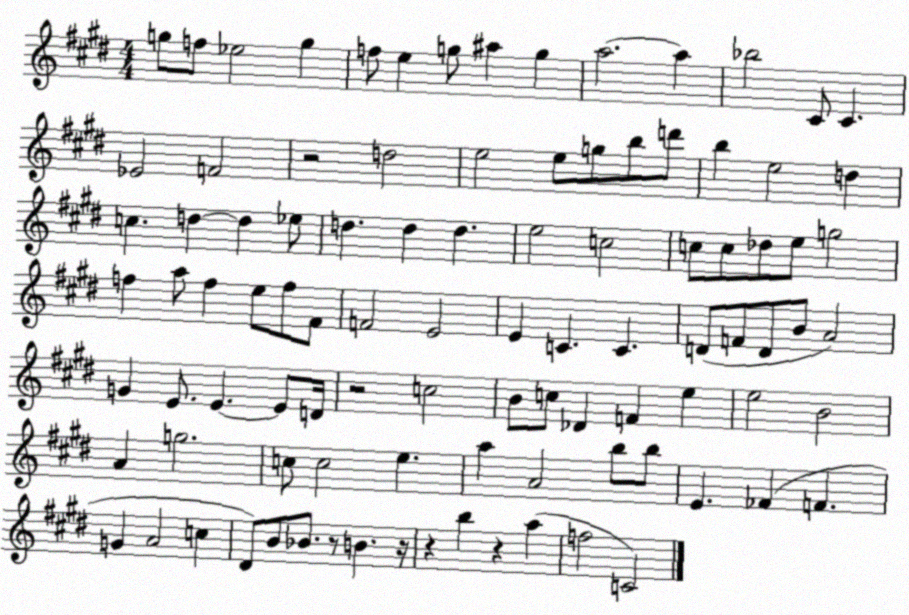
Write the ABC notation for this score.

X:1
T:
M:4/4
L:1/8
K:E
=g =f _e4 =g2 | =f e2 =g ^a2 =g2 | a6- a2 | _b4 C C3 |
_E4 =F4 | z4 =d4 | e4 e =g b =d' | b2 e4 =d2 |
=c3 =d2- =d2 _e | =d3 =d2 =d3 | e4 =c4 | =c =c _d e =g4 |
=f2 a =f2 e =f ^F | =F4 E4 | E2 =C3 =C3 | (=D =F =D B A4) |
=G2 E3/2 E3- E =D/2 | z4 =c4 | B =c _D2 =F2 e2 | e4 B4 |
A2 =g6 | =c =c4 e3 | a2 A4 b b | E3 (_F2 =F3 |
=G2 A4 =c2 | D) B _B3/2 z =B3 z/2 | z2 b2 z2 (a2 | =f4 =C4) |]